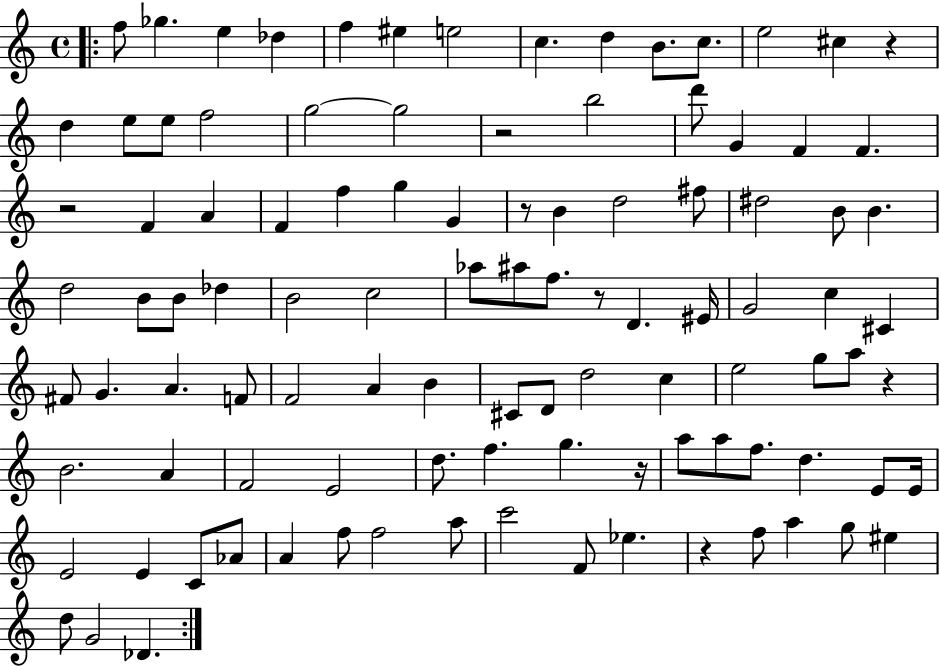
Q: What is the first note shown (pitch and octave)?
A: F5